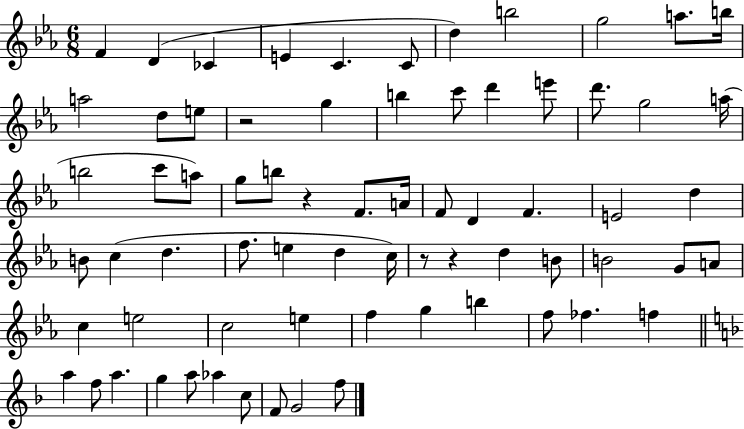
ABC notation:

X:1
T:
M:6/8
L:1/8
K:Eb
F2 (D2 _C2 | =E2 C3 C | d2) =b4 | g4 =a3/2 =b/2 |
=a4 d =e | z4 g2 | =b2 c' d'2 =e' | d'3/2 g4 (=a/2 |
=b4 c' =a) | g =b z2 F3/2 =A/2 | F D2 F3 | =E4 d2 |
=B (c2 d3 | f3/2 =e2 d2 c/2) | z z2 d2 =B | =B4 G =A |
c2 =e4 | c4 =e2 | f2 g2 =b2 | f _f3 =f2 ||
K:F
a2 f a3 | g2 a _a2 c | F G4 f |]